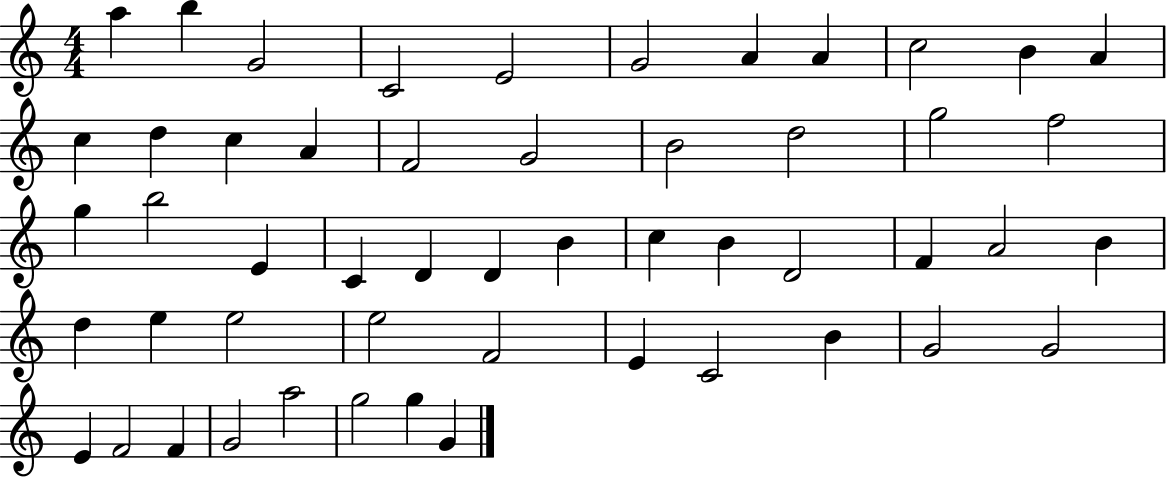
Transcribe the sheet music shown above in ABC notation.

X:1
T:
M:4/4
L:1/8
K:C
a2 b2 G4 | C4 E4 | G4 A2 A2 | c4 B2 A2 |
c2 d2 c2 A2 | F4 G4 | B4 d4 | g4 f4 |
g2 b4 E2 | C2 D2 D2 B2 | c2 B2 D4 | F2 A4 B2 |
d2 e2 e4 | e4 F4 | E2 C4 B2 | G4 G4 |
E2 F4 F2 | G4 a4 | g4 g2 G2 |]